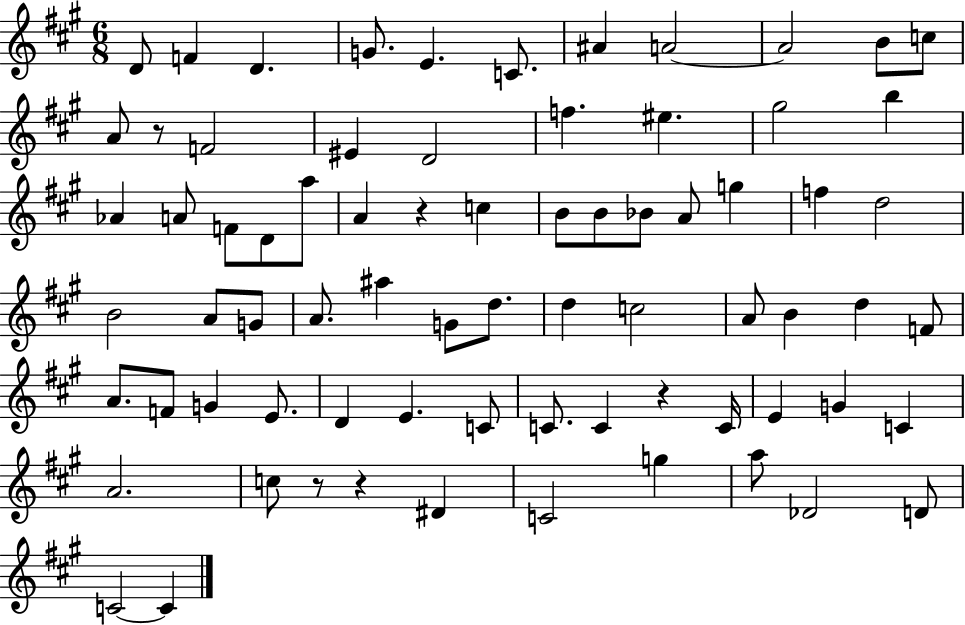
X:1
T:
M:6/8
L:1/8
K:A
D =F2 D3 | =G3/2 E3 =C3/2 | ^A2 =A4- | A4 B =c |
A z =F4 | ^E2 D4 | =f3 ^e3 | g4 b2 |
_A2 =A =F D =a | A2 z2 =c2 | B B _B A =g2 | =f2 d4 |
B4 A =G | A3/2 ^a2 =G d3/2 | d2 =c4 | A B2 d2 =F |
A3/2 =F =G2 E3/2 | D2 E3 =C | =C3/2 =C2 z2 =C/2 | E2 =G2 =C2 |
A6 | =c z z2 ^D2 | =C4 =g2 | a _D4 =D |
=C4- =C2 |]